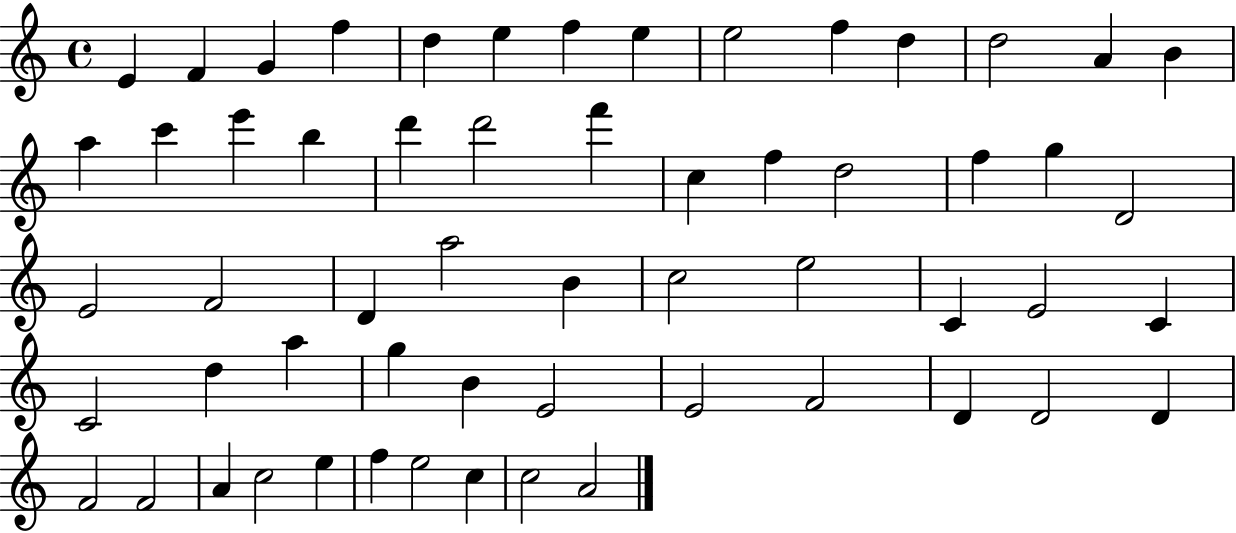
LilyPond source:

{
  \clef treble
  \time 4/4
  \defaultTimeSignature
  \key c \major
  e'4 f'4 g'4 f''4 | d''4 e''4 f''4 e''4 | e''2 f''4 d''4 | d''2 a'4 b'4 | \break a''4 c'''4 e'''4 b''4 | d'''4 d'''2 f'''4 | c''4 f''4 d''2 | f''4 g''4 d'2 | \break e'2 f'2 | d'4 a''2 b'4 | c''2 e''2 | c'4 e'2 c'4 | \break c'2 d''4 a''4 | g''4 b'4 e'2 | e'2 f'2 | d'4 d'2 d'4 | \break f'2 f'2 | a'4 c''2 e''4 | f''4 e''2 c''4 | c''2 a'2 | \break \bar "|."
}